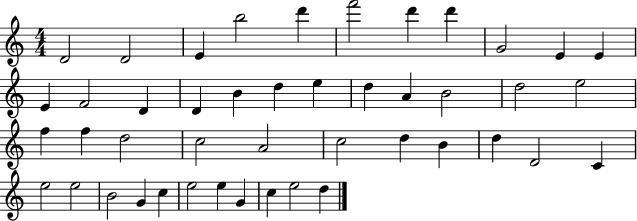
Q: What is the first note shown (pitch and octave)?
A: D4